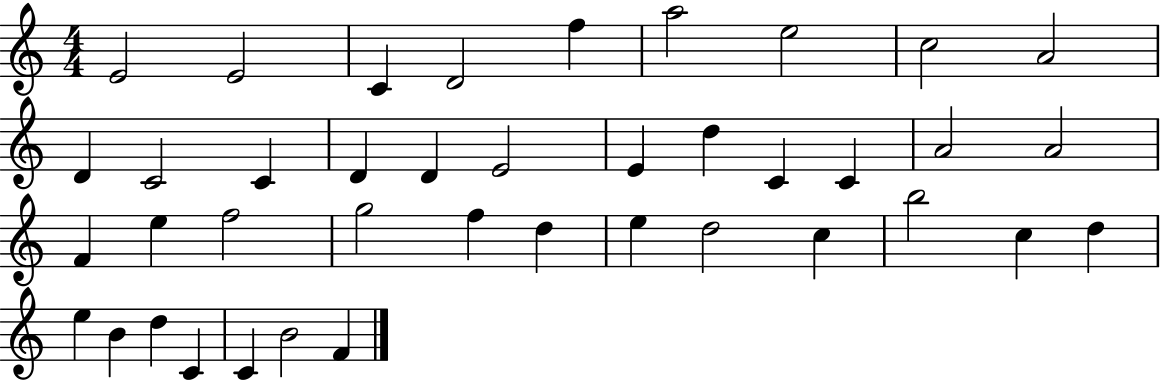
{
  \clef treble
  \numericTimeSignature
  \time 4/4
  \key c \major
  e'2 e'2 | c'4 d'2 f''4 | a''2 e''2 | c''2 a'2 | \break d'4 c'2 c'4 | d'4 d'4 e'2 | e'4 d''4 c'4 c'4 | a'2 a'2 | \break f'4 e''4 f''2 | g''2 f''4 d''4 | e''4 d''2 c''4 | b''2 c''4 d''4 | \break e''4 b'4 d''4 c'4 | c'4 b'2 f'4 | \bar "|."
}